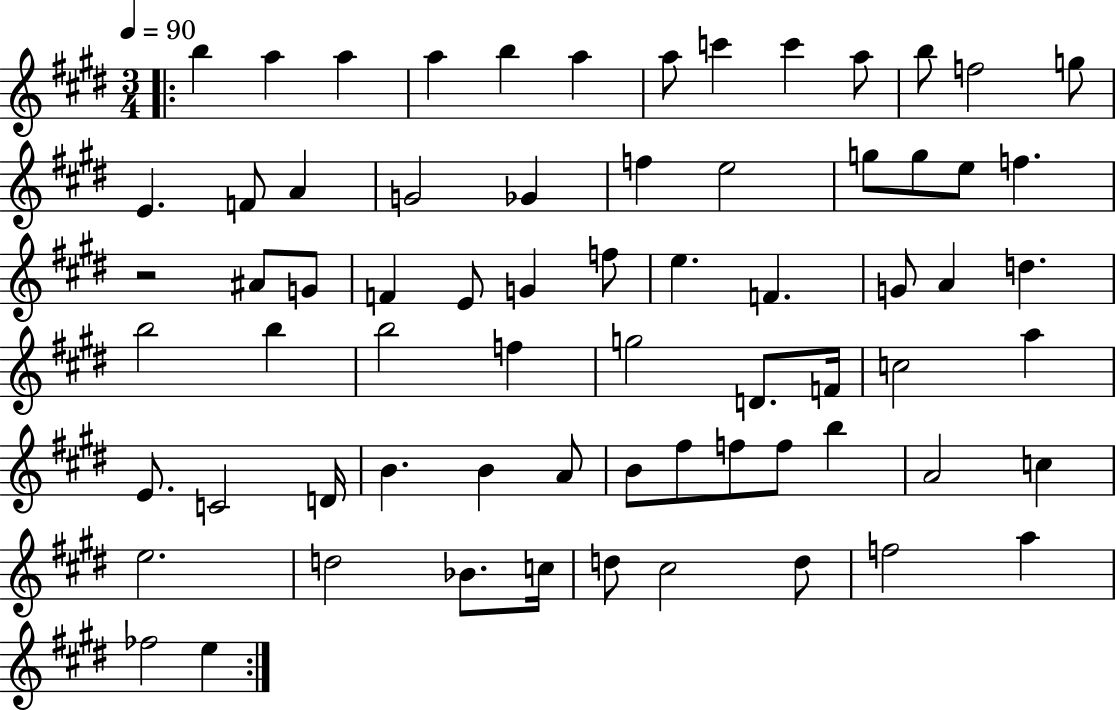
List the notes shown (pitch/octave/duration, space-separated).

B5/q A5/q A5/q A5/q B5/q A5/q A5/e C6/q C6/q A5/e B5/e F5/h G5/e E4/q. F4/e A4/q G4/h Gb4/q F5/q E5/h G5/e G5/e E5/e F5/q. R/h A#4/e G4/e F4/q E4/e G4/q F5/e E5/q. F4/q. G4/e A4/q D5/q. B5/h B5/q B5/h F5/q G5/h D4/e. F4/s C5/h A5/q E4/e. C4/h D4/s B4/q. B4/q A4/e B4/e F#5/e F5/e F5/e B5/q A4/h C5/q E5/h. D5/h Bb4/e. C5/s D5/e C#5/h D5/e F5/h A5/q Fb5/h E5/q